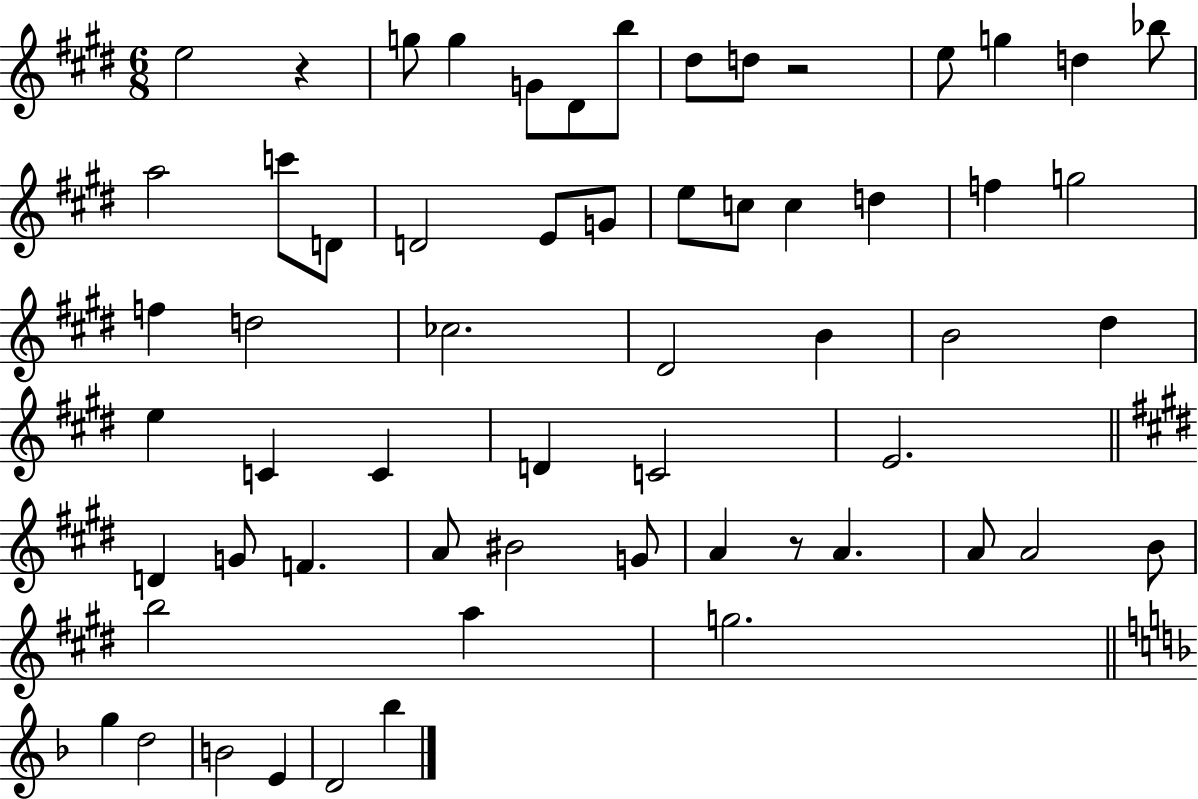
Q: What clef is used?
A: treble